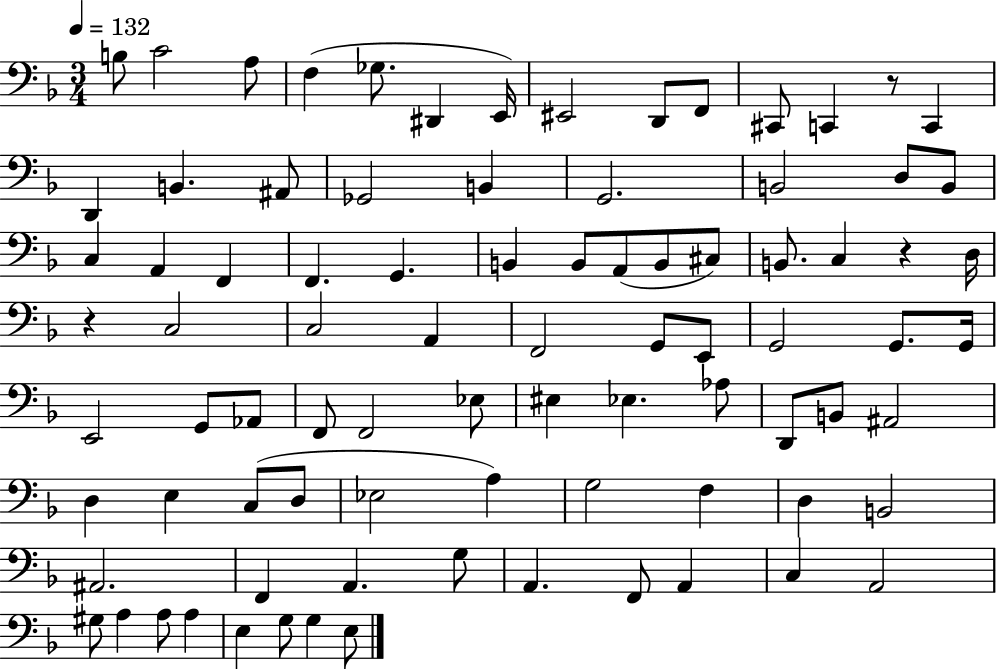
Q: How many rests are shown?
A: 3